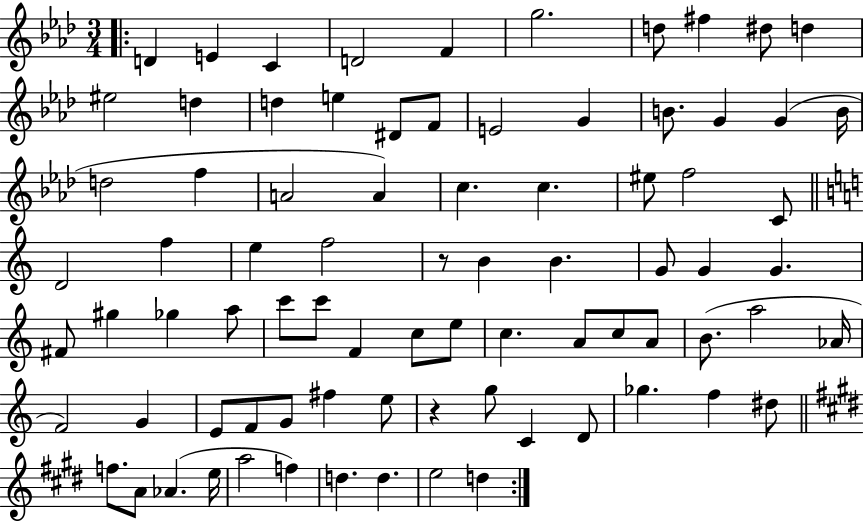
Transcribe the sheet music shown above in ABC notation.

X:1
T:
M:3/4
L:1/8
K:Ab
|: =D2 =E2 C2 | =D4 F2 | g6 | =d ^f2 ^d =d2 |
^e4 =d2 | =d2 =e2 ^D F | =E4 G2 | =B3/2 G2 (G2 =B/2 |
=d4 f2 | =A4 =A2) | c3 c3 | ^e f4 C ||
K:C
D4 f2 | e2 f4 | z B2 B3 | G G2 G3 |
^F ^g2 _g2 a | c' c' F2 c e | c3 A c A | (B3/2 a4 _A/2 |
F4) G2 | E F G ^f2 e | z2 g C2 D | _g3 f2 ^d ||
K:E
=f3/2 A (_A3 e/2 | a4 =f2) | =d3 =d3 | e4 =d2 :|